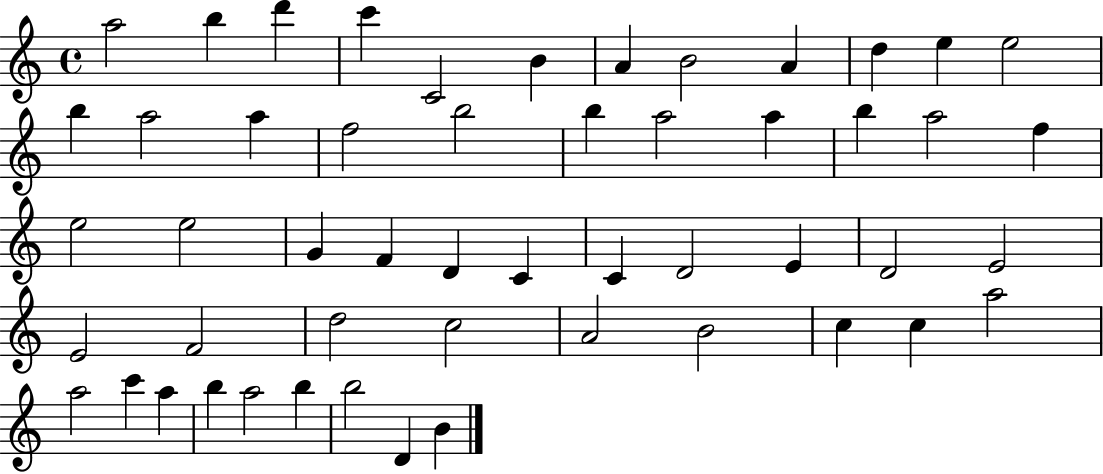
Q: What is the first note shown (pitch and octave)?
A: A5